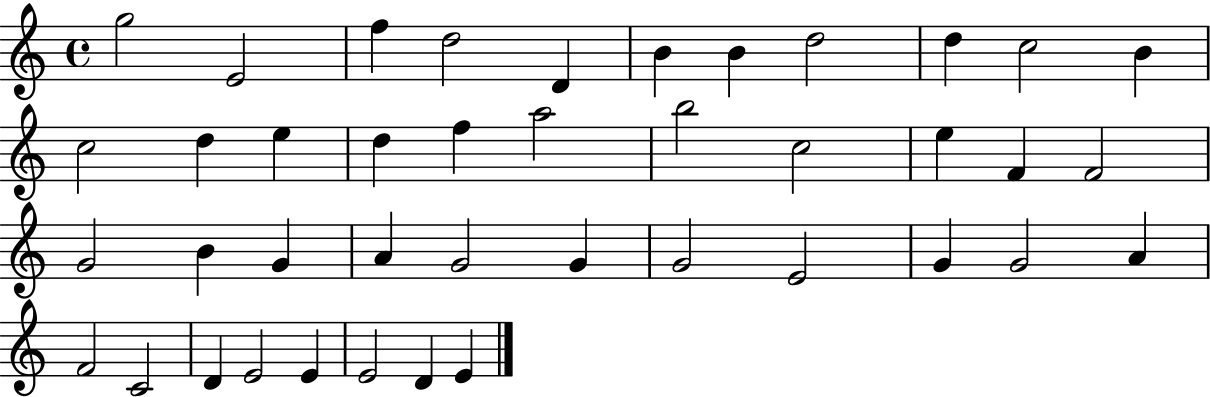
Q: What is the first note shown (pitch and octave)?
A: G5